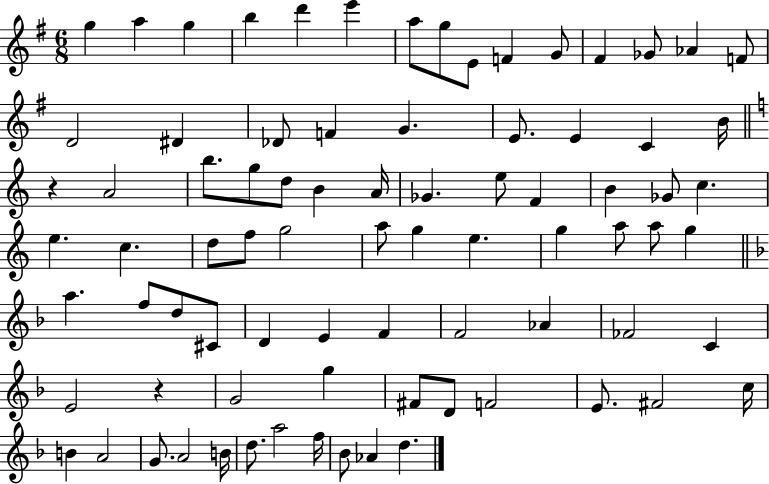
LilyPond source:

{
  \clef treble
  \numericTimeSignature
  \time 6/8
  \key g \major
  g''4 a''4 g''4 | b''4 d'''4 e'''4 | a''8 g''8 e'8 f'4 g'8 | fis'4 ges'8 aes'4 f'8 | \break d'2 dis'4 | des'8 f'4 g'4. | e'8. e'4 c'4 b'16 | \bar "||" \break \key c \major r4 a'2 | b''8. g''8 d''8 b'4 a'16 | ges'4. e''8 f'4 | b'4 ges'8 c''4. | \break e''4. c''4. | d''8 f''8 g''2 | a''8 g''4 e''4. | g''4 a''8 a''8 g''4 | \break \bar "||" \break \key f \major a''4. f''8 d''8 cis'8 | d'4 e'4 f'4 | f'2 aes'4 | fes'2 c'4 | \break e'2 r4 | g'2 g''4 | fis'8 d'8 f'2 | e'8. fis'2 c''16 | \break b'4 a'2 | g'8. a'2 b'16 | d''8. a''2 f''16 | bes'8 aes'4 d''4. | \break \bar "|."
}